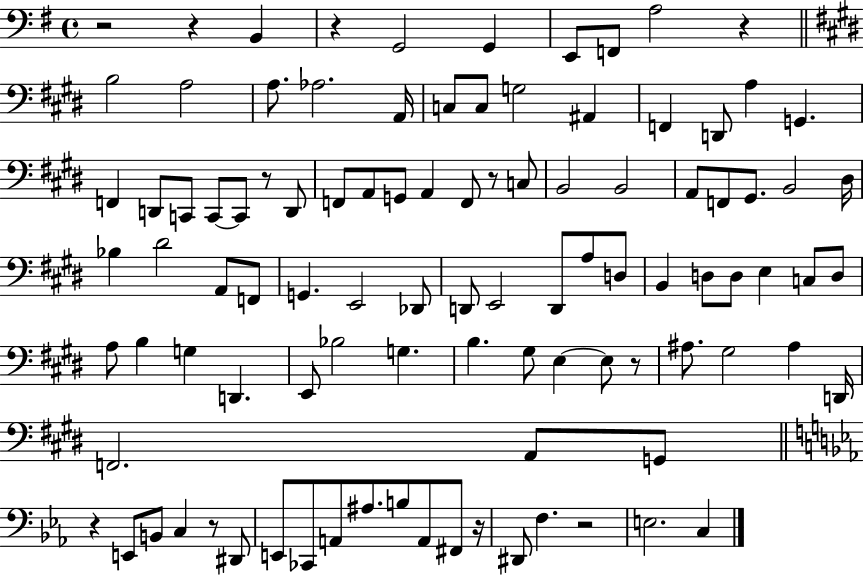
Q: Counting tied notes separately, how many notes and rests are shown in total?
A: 100